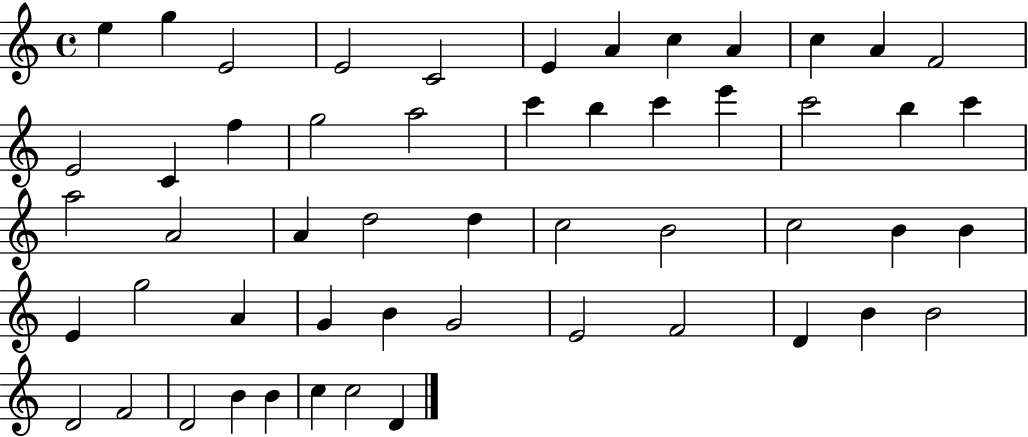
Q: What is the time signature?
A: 4/4